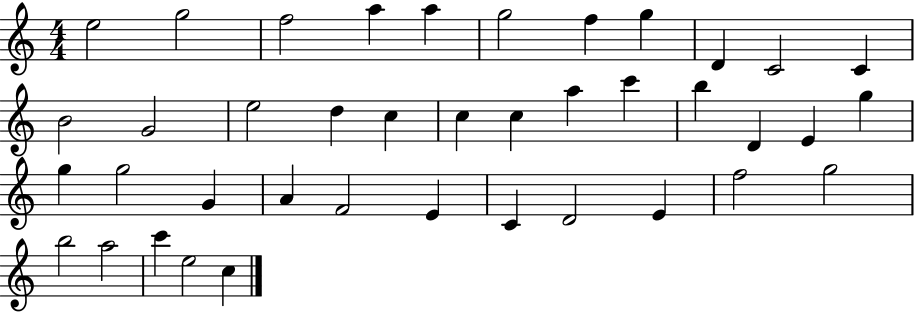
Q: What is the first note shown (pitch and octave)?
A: E5